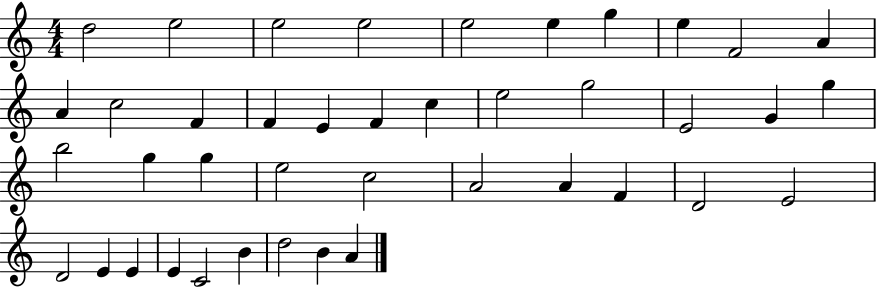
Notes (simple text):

D5/h E5/h E5/h E5/h E5/h E5/q G5/q E5/q F4/h A4/q A4/q C5/h F4/q F4/q E4/q F4/q C5/q E5/h G5/h E4/h G4/q G5/q B5/h G5/q G5/q E5/h C5/h A4/h A4/q F4/q D4/h E4/h D4/h E4/q E4/q E4/q C4/h B4/q D5/h B4/q A4/q